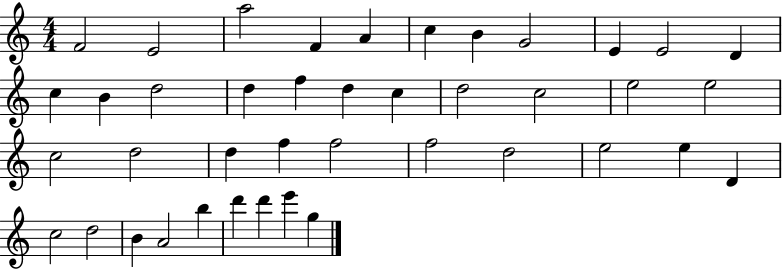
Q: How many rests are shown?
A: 0